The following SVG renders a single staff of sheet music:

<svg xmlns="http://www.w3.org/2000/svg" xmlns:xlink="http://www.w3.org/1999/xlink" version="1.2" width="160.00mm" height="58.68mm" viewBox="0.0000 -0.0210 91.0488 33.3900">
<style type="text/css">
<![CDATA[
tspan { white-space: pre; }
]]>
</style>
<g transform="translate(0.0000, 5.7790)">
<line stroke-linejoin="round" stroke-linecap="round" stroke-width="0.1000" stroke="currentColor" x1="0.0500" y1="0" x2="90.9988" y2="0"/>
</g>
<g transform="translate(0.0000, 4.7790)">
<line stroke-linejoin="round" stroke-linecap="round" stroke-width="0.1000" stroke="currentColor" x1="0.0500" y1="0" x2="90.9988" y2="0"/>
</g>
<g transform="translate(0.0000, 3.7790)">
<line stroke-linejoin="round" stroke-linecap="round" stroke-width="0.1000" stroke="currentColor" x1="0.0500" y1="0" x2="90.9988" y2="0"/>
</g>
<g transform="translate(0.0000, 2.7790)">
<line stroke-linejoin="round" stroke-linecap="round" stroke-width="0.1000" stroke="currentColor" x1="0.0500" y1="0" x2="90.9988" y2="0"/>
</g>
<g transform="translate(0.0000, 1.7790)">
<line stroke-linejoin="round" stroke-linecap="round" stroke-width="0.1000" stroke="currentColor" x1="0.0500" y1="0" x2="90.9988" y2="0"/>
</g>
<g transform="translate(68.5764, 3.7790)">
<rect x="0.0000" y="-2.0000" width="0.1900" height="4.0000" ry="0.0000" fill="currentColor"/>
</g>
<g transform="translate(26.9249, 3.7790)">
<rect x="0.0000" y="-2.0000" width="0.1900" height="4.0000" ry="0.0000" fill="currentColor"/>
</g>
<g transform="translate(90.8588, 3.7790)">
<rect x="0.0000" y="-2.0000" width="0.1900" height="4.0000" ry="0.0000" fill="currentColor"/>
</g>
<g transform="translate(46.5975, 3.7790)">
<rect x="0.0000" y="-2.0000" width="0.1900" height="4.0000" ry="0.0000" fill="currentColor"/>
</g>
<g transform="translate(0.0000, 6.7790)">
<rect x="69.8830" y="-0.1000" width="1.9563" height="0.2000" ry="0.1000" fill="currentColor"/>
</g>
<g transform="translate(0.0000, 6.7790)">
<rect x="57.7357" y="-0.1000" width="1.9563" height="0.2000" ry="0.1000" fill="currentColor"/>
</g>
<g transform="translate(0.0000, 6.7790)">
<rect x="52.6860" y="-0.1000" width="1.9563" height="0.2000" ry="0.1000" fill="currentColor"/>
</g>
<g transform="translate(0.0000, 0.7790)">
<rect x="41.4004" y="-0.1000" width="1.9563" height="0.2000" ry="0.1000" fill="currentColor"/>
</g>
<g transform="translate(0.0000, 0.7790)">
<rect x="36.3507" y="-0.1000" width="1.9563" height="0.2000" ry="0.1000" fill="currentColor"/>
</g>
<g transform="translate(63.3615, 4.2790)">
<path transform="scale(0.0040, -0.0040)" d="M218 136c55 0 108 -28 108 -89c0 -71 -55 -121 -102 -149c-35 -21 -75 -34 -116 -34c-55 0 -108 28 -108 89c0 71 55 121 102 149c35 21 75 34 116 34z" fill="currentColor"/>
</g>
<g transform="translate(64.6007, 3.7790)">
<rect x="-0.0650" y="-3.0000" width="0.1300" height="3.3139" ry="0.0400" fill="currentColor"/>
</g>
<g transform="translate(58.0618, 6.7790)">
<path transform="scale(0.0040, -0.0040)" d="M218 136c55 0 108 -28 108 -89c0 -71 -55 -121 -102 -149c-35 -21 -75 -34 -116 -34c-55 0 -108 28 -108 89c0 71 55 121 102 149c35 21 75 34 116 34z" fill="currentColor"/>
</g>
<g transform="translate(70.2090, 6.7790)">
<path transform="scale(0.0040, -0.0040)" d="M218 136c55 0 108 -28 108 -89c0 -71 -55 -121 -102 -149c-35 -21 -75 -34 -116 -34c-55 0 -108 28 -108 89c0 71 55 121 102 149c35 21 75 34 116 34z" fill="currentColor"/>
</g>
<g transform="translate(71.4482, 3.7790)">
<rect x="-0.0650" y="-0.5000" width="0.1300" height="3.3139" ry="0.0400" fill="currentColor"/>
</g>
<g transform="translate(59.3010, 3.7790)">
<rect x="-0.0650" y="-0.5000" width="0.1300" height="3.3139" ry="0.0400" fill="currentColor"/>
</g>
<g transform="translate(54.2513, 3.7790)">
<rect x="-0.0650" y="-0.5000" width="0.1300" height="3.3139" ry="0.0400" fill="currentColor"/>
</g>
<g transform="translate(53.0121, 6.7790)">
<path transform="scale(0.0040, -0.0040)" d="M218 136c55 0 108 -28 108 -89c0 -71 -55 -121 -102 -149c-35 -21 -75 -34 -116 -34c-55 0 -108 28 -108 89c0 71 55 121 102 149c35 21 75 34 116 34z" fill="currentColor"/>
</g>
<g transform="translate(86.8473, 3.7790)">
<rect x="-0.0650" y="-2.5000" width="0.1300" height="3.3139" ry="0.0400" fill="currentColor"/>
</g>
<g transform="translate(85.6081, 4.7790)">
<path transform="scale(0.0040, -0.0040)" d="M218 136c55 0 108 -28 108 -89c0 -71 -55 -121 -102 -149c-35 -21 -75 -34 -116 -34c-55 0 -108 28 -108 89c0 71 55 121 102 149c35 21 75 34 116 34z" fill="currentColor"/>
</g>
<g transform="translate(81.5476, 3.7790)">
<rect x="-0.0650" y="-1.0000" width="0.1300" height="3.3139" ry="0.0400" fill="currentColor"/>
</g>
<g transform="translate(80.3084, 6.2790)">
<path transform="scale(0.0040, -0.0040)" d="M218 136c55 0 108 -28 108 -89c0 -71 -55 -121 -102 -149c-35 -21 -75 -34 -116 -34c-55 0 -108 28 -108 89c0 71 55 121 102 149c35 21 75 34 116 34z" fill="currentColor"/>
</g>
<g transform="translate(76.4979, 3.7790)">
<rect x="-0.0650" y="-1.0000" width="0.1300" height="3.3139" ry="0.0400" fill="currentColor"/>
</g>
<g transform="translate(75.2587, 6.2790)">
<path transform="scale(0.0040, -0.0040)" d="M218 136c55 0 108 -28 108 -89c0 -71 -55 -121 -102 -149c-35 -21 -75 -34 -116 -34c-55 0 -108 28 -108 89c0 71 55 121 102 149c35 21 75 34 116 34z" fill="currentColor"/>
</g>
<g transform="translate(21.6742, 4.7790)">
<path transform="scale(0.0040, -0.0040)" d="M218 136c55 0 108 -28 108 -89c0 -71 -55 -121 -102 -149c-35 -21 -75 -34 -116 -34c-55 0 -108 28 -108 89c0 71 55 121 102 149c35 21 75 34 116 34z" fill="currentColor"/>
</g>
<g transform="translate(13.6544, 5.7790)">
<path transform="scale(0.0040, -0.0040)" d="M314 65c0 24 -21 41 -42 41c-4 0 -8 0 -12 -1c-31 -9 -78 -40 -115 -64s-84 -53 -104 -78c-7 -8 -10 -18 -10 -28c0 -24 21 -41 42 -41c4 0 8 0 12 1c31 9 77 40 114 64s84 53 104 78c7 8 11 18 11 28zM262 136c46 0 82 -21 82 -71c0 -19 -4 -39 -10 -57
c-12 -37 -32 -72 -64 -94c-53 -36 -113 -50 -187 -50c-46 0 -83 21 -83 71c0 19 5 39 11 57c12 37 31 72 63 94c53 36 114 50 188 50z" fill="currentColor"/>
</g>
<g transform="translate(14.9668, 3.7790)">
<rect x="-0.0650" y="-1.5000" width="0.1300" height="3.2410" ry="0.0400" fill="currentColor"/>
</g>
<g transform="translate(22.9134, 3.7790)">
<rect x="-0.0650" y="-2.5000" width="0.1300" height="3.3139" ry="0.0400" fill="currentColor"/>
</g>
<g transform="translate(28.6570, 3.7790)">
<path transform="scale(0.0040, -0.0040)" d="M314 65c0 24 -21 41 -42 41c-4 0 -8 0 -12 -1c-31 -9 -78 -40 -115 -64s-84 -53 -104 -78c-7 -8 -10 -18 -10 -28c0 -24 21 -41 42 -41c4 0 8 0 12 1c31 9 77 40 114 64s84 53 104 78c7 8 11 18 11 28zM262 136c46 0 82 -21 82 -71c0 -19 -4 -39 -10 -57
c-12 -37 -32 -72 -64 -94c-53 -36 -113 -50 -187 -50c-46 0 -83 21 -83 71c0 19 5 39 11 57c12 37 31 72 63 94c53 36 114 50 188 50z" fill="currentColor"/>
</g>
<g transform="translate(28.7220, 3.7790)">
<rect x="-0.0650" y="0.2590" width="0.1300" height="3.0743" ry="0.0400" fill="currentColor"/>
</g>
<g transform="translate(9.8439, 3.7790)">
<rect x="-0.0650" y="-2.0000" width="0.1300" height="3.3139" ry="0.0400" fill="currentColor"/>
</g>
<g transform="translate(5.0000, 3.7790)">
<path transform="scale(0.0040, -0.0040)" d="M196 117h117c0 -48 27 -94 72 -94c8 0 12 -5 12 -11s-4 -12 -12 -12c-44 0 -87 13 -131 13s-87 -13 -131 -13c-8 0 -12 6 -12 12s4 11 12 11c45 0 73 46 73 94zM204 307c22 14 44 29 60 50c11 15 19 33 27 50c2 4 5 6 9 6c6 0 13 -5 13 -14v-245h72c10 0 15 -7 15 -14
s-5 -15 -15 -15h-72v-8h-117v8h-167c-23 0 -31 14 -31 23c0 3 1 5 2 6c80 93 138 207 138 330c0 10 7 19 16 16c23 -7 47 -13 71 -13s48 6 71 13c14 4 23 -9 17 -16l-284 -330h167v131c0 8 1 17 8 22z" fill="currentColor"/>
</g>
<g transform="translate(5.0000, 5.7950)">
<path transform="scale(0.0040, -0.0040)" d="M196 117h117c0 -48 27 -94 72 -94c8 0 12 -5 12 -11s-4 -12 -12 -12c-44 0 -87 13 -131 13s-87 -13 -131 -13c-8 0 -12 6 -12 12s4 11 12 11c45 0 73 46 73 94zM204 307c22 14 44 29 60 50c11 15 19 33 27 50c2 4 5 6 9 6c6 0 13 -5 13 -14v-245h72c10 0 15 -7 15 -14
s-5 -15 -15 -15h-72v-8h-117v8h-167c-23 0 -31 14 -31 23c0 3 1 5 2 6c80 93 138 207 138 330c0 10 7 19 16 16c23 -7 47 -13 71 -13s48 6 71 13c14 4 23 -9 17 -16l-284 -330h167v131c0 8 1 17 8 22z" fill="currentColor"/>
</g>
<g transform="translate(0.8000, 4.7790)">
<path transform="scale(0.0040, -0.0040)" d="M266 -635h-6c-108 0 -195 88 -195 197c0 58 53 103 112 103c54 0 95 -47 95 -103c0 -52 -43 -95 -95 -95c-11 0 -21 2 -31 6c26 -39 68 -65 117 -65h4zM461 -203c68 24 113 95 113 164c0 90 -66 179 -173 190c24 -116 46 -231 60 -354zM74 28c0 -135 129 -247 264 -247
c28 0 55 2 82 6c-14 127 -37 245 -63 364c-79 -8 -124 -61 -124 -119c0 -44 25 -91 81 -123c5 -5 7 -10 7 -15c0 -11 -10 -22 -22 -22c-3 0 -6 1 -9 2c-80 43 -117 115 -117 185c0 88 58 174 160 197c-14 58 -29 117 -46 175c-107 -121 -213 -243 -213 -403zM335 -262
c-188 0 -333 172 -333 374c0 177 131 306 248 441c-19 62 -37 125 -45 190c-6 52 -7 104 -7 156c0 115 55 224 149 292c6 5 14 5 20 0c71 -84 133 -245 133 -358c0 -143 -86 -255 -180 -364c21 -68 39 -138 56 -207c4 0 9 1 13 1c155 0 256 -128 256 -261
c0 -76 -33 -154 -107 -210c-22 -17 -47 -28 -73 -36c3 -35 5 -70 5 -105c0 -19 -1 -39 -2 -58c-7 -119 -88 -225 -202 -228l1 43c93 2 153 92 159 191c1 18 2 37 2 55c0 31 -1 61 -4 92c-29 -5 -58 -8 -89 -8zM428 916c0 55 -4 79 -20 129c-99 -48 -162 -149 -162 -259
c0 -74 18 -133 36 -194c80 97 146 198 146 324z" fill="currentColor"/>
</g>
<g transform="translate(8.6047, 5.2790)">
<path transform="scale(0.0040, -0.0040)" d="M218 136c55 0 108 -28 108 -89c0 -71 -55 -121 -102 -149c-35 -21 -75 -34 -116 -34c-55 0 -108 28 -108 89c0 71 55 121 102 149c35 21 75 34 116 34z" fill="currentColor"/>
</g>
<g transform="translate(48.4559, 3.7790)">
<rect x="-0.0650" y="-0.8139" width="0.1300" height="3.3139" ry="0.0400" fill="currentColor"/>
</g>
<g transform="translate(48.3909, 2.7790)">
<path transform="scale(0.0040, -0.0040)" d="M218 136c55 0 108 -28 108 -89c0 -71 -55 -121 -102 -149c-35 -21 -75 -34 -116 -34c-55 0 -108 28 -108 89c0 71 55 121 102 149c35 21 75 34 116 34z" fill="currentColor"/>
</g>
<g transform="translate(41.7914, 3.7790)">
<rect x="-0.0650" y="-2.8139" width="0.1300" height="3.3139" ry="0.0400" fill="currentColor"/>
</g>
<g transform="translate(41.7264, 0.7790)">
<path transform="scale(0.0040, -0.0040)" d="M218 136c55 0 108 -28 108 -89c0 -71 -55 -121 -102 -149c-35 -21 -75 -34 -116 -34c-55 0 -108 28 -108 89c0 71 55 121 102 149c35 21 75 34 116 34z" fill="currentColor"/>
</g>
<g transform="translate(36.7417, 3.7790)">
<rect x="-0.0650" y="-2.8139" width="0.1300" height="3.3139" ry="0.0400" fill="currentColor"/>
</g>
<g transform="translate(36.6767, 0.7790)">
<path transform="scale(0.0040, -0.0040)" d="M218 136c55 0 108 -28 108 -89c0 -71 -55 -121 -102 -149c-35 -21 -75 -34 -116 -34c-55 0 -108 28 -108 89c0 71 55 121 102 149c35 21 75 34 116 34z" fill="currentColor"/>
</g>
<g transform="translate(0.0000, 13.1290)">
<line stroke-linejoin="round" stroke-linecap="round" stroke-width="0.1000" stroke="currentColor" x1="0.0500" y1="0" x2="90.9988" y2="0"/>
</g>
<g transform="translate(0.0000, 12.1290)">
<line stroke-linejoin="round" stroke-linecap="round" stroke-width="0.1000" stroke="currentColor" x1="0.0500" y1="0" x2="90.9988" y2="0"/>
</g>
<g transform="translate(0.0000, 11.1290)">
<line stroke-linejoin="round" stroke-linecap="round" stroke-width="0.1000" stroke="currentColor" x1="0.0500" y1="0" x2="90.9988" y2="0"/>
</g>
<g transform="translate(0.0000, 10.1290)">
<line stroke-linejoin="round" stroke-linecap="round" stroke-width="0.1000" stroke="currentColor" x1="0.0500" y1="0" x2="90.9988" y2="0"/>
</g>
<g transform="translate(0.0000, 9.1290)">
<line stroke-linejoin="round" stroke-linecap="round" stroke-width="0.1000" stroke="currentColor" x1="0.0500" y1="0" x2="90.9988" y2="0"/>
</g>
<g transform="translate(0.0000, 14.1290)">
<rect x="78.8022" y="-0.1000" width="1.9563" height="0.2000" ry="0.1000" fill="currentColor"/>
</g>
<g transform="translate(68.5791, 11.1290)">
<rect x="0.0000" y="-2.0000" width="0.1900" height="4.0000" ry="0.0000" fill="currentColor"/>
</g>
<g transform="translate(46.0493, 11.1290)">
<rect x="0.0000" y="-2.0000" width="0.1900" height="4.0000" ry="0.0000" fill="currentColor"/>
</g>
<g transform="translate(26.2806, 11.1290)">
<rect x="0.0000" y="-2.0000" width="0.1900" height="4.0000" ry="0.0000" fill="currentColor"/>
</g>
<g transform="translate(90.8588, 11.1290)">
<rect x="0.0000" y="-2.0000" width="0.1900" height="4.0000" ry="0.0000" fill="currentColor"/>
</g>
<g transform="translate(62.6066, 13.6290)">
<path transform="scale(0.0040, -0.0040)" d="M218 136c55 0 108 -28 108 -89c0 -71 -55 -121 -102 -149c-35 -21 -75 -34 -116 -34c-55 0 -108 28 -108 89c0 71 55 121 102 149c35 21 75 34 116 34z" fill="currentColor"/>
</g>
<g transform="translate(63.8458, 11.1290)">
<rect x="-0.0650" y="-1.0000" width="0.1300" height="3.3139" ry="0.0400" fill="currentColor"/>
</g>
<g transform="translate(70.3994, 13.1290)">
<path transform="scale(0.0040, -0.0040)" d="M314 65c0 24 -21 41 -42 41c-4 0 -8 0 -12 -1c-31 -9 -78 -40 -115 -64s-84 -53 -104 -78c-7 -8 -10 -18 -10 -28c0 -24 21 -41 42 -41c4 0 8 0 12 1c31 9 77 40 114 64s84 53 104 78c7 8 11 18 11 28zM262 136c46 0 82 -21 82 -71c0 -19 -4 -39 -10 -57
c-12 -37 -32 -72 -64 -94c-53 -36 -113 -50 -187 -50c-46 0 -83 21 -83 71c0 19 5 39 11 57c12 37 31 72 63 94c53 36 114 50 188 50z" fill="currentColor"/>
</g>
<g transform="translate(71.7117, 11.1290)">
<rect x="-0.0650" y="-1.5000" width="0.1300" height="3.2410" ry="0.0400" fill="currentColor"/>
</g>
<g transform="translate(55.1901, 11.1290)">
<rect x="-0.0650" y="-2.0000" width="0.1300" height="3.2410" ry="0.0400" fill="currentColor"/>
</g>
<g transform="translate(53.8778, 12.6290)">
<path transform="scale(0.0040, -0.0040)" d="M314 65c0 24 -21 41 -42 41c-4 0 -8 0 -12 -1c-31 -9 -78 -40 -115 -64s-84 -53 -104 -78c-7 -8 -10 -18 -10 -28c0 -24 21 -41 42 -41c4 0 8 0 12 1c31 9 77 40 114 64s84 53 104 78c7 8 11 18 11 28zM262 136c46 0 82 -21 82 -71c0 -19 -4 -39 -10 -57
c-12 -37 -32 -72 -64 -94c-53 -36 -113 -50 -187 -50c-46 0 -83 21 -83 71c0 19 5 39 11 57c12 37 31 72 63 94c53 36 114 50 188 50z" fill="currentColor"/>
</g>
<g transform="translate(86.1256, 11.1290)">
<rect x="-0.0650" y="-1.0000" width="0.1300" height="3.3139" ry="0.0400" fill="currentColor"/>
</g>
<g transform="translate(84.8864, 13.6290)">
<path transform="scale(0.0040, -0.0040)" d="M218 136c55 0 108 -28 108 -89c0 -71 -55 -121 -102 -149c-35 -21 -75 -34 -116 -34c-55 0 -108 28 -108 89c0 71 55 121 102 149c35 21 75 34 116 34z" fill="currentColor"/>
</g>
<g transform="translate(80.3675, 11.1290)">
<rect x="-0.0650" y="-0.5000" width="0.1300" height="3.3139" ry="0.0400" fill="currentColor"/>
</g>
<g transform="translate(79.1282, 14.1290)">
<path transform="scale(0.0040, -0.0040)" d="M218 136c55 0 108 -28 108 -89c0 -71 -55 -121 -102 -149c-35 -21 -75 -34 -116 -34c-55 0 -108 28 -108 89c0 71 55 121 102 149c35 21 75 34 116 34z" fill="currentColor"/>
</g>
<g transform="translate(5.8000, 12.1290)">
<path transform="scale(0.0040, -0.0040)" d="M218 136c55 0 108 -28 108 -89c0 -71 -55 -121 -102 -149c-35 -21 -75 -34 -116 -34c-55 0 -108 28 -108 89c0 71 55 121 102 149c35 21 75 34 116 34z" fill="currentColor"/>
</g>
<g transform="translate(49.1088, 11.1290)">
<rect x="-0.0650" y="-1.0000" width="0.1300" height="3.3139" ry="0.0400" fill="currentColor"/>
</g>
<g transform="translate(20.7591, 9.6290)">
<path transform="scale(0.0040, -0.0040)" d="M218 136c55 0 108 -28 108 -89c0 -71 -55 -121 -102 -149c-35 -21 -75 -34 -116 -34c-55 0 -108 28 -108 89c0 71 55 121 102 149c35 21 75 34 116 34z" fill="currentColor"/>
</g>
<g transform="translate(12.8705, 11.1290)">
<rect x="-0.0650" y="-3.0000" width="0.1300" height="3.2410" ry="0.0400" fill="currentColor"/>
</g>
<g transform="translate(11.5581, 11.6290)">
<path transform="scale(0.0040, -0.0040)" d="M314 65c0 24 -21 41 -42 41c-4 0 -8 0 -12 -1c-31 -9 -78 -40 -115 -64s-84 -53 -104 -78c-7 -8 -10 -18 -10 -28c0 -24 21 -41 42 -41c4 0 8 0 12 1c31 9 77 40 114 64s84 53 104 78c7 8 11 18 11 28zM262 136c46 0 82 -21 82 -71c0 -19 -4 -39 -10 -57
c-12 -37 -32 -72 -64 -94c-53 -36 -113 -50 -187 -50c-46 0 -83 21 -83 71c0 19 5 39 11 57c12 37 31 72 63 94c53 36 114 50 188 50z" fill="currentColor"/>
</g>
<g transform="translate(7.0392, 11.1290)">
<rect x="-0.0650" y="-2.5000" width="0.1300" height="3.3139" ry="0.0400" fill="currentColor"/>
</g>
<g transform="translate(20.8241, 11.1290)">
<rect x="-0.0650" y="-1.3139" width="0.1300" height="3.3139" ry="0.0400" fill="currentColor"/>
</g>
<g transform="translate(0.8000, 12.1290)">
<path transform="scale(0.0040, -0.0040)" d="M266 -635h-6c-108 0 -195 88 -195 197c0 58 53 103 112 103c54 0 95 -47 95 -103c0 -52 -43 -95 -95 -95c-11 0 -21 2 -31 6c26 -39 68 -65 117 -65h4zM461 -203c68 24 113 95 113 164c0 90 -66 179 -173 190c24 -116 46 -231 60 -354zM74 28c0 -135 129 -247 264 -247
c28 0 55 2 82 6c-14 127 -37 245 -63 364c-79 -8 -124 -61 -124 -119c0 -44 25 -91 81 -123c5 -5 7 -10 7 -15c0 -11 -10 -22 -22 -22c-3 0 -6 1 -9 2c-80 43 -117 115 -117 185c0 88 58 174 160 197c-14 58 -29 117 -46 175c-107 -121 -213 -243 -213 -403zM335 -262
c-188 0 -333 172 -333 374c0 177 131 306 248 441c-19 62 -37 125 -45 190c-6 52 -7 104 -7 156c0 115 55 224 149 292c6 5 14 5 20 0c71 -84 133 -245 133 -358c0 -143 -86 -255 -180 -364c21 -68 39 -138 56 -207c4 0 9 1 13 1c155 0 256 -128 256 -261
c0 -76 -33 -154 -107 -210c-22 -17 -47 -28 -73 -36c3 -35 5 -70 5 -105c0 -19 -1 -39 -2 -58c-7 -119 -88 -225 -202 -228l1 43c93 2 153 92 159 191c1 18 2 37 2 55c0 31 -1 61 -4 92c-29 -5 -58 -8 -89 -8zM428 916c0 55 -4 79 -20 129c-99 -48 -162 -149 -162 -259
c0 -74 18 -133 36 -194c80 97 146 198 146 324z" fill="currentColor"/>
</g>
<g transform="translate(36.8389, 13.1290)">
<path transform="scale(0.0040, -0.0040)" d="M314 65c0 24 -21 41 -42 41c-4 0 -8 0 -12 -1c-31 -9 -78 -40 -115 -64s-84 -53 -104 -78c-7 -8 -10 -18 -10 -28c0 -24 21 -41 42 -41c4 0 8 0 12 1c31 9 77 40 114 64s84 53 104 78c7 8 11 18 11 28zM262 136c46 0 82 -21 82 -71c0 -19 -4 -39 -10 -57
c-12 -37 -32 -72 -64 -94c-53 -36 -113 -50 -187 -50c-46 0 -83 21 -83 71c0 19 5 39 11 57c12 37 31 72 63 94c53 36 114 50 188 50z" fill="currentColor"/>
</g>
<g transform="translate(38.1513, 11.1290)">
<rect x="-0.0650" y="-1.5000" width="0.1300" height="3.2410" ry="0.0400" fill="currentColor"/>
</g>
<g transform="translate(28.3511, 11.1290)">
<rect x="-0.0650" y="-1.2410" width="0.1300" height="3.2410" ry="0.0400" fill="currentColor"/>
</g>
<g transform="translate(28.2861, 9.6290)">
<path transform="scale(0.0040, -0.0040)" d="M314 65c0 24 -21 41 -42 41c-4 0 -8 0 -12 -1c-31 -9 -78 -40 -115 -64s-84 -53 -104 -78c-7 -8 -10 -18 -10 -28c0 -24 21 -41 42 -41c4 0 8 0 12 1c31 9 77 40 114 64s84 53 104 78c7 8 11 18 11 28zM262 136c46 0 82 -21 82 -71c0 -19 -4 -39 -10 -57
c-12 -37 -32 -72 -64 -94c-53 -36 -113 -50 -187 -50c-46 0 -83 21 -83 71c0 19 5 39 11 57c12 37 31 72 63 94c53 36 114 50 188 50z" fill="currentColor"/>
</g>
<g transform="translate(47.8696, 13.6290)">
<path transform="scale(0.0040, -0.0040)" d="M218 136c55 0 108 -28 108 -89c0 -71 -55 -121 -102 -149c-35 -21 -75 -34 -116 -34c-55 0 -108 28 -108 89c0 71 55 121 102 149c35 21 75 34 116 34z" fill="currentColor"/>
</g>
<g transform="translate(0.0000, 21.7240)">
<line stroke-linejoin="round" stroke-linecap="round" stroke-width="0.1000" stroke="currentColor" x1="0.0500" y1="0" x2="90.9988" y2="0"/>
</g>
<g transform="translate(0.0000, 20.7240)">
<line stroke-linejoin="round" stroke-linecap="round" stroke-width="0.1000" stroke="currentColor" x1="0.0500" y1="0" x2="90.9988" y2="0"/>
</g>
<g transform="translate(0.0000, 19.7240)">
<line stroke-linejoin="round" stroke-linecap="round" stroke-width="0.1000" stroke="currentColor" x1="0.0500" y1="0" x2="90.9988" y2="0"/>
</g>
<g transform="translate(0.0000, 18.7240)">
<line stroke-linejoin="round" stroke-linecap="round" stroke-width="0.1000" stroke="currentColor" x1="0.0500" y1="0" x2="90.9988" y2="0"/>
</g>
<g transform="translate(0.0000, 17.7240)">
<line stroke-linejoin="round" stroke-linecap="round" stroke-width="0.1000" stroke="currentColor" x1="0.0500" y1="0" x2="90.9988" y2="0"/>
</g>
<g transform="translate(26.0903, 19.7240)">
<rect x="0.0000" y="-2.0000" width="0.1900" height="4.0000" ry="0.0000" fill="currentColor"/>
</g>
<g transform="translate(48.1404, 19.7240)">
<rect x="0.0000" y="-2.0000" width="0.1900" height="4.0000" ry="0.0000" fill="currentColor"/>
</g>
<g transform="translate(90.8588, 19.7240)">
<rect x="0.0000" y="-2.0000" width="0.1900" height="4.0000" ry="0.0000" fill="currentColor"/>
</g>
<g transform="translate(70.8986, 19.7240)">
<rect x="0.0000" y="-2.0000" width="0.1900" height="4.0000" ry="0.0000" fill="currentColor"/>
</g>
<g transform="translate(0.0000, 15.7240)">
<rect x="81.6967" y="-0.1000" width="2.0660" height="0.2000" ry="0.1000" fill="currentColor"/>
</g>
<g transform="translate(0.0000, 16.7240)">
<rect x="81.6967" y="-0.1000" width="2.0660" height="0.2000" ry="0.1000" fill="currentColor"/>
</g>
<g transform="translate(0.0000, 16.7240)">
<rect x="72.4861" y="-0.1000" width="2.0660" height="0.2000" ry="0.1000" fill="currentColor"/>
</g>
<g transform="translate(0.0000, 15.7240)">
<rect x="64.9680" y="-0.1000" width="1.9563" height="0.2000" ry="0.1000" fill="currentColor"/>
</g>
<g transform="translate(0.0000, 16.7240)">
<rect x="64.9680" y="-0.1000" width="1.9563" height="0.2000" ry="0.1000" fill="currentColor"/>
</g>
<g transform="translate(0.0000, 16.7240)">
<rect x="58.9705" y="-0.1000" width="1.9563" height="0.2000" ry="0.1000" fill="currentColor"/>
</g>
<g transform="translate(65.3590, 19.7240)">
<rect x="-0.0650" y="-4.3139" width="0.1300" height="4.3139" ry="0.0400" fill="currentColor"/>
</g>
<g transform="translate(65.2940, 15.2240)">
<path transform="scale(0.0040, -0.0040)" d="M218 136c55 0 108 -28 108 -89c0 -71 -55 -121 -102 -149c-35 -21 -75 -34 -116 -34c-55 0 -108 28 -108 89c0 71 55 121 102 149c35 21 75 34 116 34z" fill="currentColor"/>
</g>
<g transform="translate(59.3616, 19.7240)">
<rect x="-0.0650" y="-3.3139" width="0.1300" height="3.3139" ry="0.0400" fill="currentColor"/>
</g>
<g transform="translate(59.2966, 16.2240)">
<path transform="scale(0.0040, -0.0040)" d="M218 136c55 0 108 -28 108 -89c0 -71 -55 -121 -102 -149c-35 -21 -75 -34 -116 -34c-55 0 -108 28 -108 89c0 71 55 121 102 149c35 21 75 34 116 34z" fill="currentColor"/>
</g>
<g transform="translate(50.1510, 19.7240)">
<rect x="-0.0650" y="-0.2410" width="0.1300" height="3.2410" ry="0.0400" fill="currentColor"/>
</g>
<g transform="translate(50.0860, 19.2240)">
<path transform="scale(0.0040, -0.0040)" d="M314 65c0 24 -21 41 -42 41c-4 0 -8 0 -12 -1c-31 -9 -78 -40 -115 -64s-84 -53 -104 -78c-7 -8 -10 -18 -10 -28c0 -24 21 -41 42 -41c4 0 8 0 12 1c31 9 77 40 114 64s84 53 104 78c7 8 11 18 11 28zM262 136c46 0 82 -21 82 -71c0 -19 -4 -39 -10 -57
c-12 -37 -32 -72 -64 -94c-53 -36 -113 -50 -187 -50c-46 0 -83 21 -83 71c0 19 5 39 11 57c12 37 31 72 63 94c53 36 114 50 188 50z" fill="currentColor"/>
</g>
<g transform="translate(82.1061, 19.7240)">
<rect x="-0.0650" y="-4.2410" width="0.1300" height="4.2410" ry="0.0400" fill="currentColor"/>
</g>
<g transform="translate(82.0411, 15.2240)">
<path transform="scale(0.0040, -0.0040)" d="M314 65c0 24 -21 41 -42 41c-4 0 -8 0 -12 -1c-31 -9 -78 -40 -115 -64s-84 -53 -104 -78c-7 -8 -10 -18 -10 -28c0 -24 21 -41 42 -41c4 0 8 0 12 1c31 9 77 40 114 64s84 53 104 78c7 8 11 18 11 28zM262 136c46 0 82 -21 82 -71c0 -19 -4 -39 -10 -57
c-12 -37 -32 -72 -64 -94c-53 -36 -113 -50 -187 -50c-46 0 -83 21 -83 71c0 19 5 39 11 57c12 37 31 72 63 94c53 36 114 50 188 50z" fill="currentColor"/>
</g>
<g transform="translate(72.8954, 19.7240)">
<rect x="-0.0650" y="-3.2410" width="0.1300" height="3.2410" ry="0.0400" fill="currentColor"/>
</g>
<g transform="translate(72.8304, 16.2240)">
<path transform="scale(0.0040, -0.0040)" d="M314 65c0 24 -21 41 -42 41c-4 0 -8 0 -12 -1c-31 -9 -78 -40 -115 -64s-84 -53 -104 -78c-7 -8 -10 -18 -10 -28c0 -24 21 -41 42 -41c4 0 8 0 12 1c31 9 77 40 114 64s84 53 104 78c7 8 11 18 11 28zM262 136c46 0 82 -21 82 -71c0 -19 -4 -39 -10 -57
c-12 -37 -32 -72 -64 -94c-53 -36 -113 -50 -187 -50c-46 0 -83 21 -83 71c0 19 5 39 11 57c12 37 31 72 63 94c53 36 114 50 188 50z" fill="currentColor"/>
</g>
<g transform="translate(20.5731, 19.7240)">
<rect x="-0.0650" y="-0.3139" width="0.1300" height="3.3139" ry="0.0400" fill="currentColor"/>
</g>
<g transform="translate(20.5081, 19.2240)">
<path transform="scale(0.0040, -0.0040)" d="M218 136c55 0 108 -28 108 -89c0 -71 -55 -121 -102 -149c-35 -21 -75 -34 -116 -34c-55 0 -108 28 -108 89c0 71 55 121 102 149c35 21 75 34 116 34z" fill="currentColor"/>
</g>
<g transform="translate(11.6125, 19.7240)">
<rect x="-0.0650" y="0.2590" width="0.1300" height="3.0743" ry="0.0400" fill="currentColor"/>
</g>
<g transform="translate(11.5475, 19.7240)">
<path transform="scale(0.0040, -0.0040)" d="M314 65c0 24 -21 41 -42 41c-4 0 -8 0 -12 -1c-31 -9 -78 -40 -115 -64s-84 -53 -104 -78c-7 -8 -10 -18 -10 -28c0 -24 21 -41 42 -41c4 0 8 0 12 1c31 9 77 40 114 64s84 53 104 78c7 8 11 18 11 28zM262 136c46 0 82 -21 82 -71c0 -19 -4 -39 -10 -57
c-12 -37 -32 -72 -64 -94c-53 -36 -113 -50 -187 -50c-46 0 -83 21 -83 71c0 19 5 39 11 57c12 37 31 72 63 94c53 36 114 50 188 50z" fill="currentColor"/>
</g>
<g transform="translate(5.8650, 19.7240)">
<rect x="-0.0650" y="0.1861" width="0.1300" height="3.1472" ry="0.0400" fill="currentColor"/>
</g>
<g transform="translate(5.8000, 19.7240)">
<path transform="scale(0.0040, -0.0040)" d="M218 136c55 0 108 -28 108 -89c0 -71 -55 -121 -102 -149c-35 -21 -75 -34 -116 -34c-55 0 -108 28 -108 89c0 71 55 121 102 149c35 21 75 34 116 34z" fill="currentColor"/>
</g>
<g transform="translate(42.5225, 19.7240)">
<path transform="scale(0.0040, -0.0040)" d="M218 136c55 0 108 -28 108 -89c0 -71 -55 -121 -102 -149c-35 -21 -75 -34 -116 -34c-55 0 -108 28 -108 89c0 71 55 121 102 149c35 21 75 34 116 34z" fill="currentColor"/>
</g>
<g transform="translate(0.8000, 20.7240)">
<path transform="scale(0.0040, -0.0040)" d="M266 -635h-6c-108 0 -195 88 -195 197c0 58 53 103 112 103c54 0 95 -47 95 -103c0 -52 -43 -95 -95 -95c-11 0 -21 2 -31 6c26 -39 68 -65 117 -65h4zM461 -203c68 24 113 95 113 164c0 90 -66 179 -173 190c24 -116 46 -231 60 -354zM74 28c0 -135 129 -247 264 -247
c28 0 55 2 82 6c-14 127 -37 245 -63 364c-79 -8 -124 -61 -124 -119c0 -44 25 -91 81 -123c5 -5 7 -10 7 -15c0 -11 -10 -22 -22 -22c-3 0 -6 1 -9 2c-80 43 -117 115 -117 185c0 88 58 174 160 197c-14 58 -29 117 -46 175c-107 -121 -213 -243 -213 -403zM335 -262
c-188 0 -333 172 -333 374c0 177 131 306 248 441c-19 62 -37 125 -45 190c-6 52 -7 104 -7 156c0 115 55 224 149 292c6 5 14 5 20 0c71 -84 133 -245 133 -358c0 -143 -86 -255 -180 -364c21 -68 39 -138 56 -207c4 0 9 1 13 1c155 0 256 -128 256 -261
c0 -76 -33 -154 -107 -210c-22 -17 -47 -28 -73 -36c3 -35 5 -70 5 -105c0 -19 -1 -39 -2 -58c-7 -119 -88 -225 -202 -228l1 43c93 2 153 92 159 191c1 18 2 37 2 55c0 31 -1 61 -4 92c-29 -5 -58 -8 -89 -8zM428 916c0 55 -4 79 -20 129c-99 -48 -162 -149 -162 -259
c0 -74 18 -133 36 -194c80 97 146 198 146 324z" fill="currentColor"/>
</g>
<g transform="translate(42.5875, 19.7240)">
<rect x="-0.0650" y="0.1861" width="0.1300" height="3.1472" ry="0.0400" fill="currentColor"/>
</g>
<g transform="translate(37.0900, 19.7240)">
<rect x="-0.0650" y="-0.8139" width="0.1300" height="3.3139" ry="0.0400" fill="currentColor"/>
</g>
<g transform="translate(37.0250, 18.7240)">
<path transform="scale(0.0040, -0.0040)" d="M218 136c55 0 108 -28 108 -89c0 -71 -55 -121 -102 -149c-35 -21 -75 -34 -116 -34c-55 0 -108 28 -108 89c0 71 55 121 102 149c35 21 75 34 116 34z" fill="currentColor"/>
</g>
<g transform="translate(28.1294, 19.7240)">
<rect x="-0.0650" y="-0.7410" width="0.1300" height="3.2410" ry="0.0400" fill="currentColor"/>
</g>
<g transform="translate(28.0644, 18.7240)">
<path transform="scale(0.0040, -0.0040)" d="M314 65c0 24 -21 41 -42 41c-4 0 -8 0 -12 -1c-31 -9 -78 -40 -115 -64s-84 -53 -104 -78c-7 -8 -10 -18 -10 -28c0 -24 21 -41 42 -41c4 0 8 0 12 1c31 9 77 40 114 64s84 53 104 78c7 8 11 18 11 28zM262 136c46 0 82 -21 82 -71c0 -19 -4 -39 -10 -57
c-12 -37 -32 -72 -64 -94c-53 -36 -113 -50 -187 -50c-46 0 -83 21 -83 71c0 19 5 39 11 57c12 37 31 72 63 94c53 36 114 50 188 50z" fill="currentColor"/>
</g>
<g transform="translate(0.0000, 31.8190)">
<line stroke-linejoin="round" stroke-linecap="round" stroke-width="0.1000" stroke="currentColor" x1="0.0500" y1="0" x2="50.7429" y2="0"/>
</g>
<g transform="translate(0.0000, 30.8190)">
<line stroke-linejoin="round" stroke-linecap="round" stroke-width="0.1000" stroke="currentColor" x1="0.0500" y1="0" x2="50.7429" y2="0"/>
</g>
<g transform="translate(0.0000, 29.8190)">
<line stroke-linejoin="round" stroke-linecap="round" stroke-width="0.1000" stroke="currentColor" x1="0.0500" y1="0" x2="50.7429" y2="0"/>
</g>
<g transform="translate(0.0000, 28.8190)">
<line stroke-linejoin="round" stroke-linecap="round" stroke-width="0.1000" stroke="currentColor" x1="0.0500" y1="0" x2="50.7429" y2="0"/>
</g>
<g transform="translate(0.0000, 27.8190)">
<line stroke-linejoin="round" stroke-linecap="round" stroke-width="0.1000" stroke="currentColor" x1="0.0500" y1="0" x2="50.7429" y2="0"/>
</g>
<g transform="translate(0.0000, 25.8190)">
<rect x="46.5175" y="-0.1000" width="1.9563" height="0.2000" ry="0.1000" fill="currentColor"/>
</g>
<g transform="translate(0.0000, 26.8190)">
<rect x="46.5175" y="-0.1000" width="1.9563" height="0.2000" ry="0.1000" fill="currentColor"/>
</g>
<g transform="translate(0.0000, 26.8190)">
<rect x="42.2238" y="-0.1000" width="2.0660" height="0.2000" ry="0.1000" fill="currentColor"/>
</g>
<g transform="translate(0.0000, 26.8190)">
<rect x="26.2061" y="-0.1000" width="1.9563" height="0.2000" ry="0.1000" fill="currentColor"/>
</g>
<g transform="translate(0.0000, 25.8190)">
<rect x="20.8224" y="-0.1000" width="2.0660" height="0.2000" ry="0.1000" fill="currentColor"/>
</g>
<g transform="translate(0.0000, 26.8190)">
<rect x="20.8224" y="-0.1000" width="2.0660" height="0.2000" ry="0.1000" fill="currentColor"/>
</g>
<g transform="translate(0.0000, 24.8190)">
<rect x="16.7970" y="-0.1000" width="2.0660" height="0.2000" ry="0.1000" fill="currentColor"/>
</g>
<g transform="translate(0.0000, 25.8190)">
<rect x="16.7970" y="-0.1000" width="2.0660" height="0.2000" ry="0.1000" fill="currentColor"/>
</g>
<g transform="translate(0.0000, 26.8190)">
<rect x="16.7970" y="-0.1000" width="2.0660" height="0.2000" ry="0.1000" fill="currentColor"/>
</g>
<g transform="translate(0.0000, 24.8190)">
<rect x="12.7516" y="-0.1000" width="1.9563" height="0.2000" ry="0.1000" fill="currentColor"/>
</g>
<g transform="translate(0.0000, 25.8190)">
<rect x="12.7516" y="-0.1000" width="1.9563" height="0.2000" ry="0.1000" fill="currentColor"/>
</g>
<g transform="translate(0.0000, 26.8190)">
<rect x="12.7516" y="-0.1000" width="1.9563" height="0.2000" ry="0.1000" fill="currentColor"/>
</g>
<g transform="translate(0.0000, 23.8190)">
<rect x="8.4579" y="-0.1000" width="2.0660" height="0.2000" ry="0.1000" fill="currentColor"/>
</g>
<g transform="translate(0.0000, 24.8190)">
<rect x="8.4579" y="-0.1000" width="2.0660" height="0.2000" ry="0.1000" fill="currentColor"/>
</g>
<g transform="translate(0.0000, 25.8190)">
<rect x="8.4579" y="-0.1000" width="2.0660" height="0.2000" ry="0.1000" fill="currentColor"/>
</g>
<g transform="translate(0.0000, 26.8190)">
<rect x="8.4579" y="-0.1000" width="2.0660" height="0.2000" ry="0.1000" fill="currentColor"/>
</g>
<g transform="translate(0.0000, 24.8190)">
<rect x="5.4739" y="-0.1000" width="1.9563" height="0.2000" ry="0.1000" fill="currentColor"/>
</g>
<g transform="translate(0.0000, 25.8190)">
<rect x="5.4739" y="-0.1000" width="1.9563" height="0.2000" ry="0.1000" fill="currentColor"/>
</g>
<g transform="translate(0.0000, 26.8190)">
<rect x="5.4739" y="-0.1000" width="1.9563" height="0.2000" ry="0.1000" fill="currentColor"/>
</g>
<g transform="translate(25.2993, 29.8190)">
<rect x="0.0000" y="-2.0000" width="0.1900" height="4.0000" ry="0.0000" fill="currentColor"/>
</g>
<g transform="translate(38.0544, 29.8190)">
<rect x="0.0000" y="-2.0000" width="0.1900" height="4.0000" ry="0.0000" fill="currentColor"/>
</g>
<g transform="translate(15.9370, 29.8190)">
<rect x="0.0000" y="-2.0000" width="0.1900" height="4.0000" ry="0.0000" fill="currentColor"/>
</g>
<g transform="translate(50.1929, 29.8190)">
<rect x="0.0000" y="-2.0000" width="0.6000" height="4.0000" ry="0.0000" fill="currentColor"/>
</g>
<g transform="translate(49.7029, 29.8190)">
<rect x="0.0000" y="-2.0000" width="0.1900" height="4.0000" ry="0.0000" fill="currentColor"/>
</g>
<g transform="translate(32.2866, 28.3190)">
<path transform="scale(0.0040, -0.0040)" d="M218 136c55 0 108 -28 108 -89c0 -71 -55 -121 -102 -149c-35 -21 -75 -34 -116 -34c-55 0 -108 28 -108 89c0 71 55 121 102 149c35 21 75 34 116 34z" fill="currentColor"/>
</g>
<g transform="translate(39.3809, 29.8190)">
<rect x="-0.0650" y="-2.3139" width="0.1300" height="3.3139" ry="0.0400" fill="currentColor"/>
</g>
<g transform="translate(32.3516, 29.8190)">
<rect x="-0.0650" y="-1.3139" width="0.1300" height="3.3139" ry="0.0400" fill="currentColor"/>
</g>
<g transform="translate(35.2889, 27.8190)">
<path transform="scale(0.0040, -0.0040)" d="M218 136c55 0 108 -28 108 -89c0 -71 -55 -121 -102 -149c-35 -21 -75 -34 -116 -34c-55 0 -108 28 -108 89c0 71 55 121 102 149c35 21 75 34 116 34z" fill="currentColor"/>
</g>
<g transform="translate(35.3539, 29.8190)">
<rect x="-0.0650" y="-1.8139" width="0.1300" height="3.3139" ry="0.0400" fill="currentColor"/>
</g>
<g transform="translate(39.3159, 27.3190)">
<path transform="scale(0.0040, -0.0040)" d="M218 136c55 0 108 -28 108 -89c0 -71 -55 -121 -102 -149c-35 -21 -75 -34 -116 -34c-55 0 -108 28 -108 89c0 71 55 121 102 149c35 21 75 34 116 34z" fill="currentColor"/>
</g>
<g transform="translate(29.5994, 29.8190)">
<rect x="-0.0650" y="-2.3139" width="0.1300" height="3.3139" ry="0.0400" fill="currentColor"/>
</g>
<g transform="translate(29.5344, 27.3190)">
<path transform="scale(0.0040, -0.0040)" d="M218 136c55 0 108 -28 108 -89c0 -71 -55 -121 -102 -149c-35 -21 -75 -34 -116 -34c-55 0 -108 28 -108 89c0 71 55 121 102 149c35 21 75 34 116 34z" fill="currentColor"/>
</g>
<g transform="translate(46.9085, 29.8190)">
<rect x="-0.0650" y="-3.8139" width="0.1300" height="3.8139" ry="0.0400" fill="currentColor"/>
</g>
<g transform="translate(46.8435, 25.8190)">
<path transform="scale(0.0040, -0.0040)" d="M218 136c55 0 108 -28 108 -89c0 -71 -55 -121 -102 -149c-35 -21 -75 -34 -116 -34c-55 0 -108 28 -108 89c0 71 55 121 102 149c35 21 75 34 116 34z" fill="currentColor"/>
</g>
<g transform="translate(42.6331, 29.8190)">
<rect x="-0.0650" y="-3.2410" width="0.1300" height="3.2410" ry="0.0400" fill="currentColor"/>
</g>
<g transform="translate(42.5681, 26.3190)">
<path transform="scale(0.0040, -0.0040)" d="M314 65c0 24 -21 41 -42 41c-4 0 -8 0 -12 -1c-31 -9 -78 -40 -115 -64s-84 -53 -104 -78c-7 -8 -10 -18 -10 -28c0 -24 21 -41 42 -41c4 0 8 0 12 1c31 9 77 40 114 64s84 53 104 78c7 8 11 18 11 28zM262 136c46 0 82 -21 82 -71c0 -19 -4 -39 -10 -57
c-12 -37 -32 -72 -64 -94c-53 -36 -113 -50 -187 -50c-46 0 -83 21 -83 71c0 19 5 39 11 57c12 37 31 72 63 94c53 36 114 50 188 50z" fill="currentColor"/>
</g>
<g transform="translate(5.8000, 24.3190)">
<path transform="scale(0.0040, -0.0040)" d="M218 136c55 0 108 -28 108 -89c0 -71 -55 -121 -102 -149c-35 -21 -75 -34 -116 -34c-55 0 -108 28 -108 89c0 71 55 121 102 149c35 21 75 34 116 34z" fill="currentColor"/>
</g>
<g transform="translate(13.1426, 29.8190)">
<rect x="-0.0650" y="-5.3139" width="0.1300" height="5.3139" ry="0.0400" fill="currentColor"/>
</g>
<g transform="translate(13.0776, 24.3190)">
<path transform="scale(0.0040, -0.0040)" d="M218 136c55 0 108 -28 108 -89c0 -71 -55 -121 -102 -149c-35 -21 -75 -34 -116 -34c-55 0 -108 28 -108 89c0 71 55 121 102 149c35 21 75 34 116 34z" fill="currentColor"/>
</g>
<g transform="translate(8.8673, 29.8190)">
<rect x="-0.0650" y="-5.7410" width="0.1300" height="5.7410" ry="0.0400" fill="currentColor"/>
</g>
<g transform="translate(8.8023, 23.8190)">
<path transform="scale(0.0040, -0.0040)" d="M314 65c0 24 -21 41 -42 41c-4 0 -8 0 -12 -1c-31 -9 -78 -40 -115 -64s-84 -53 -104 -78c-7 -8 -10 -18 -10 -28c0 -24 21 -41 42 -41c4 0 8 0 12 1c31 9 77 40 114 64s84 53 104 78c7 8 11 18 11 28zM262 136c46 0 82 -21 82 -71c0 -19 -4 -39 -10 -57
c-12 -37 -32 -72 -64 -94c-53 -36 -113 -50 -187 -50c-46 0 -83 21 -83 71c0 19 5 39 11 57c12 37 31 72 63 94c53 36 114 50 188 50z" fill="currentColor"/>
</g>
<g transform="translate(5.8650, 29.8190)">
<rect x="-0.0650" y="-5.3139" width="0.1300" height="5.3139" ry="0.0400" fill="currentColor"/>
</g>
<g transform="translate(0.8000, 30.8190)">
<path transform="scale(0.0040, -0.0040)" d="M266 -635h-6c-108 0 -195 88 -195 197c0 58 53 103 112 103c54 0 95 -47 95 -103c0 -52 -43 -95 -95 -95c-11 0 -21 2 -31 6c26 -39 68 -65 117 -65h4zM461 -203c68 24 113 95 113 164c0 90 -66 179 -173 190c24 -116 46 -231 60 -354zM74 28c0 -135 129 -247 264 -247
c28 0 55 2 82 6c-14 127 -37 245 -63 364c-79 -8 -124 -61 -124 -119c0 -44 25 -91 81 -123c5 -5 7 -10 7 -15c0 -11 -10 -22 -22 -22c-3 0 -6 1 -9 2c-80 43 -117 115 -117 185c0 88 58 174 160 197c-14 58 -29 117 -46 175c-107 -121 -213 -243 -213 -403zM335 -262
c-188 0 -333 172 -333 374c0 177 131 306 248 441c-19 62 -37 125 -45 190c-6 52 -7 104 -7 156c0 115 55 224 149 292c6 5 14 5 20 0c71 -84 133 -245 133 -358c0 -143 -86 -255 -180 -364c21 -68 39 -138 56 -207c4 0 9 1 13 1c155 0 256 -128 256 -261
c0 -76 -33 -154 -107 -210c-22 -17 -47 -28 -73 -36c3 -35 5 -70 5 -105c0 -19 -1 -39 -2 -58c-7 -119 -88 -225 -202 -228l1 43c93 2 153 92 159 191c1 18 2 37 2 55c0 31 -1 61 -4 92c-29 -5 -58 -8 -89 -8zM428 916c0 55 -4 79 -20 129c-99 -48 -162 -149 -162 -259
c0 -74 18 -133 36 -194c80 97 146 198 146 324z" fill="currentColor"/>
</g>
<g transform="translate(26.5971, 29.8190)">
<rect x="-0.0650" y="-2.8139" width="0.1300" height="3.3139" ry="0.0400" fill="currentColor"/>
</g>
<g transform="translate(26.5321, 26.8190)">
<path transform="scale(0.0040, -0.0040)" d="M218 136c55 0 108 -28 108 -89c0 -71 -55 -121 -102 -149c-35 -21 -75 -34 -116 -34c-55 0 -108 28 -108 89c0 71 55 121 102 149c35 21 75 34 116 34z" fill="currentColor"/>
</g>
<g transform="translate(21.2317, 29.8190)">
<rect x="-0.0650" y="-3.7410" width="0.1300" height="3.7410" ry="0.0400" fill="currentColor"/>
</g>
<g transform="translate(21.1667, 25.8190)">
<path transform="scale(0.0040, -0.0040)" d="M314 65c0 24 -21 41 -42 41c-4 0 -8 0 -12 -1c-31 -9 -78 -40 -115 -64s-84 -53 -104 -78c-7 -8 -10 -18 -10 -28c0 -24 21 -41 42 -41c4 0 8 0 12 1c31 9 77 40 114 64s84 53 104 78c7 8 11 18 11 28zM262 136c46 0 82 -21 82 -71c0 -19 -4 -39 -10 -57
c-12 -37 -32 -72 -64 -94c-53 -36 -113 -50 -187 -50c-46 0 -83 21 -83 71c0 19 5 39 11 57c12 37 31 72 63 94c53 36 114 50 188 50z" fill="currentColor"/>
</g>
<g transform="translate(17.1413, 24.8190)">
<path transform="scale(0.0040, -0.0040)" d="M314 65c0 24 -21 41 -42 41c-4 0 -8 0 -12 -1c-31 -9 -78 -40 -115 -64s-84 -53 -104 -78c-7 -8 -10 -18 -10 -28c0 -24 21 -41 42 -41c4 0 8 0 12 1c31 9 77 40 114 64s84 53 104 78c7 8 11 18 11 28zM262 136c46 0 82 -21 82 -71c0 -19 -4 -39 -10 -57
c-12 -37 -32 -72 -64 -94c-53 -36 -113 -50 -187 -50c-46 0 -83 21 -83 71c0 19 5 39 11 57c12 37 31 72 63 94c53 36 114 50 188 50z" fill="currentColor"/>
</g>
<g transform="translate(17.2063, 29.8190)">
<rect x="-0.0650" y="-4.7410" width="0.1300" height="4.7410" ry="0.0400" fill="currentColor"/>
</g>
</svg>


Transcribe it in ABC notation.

X:1
T:
M:4/4
L:1/8
K:C
F2 E4 G2 | B4 a2 a2 | d2 C2 C2 A2 | C2 D2 D2 G2 |
G2 A4 e2 | e4 E4 | D2 F4 D2 | E4 C2 D2 |
B2 B4 c2 | d4 d2 B2 | c4 b2 d'2 | b4 d'4 |
f'2 g'4 f'2 | e'4 c'4 | a2 g2 e2 f2 | g2 b4 c'2 |]